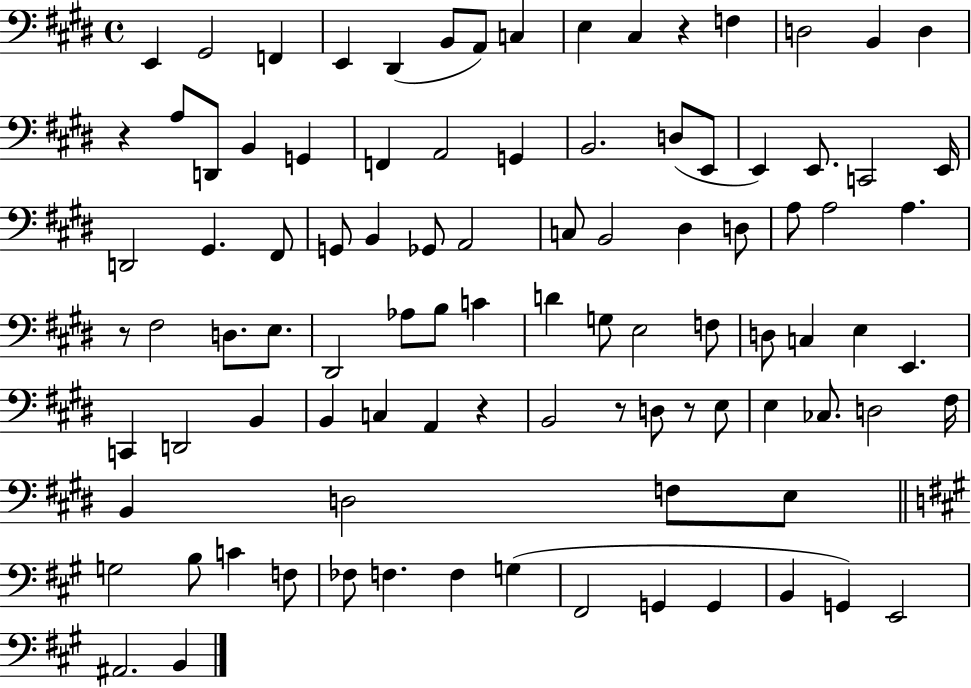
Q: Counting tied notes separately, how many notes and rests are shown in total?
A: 96